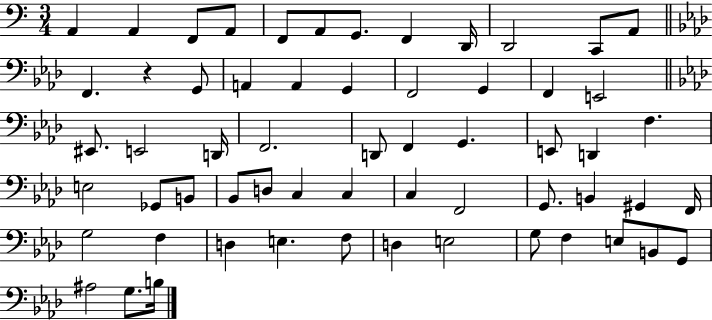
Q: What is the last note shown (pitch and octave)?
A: B3